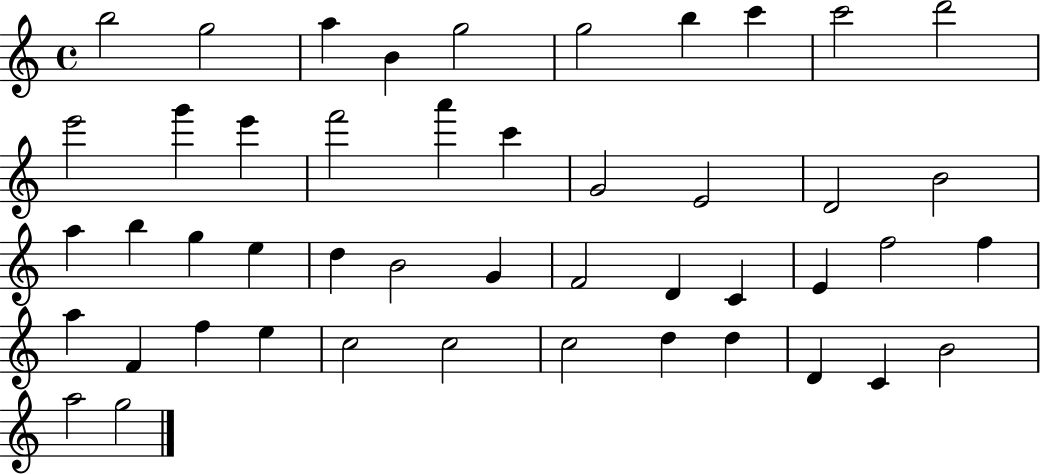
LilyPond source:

{
  \clef treble
  \time 4/4
  \defaultTimeSignature
  \key c \major
  b''2 g''2 | a''4 b'4 g''2 | g''2 b''4 c'''4 | c'''2 d'''2 | \break e'''2 g'''4 e'''4 | f'''2 a'''4 c'''4 | g'2 e'2 | d'2 b'2 | \break a''4 b''4 g''4 e''4 | d''4 b'2 g'4 | f'2 d'4 c'4 | e'4 f''2 f''4 | \break a''4 f'4 f''4 e''4 | c''2 c''2 | c''2 d''4 d''4 | d'4 c'4 b'2 | \break a''2 g''2 | \bar "|."
}